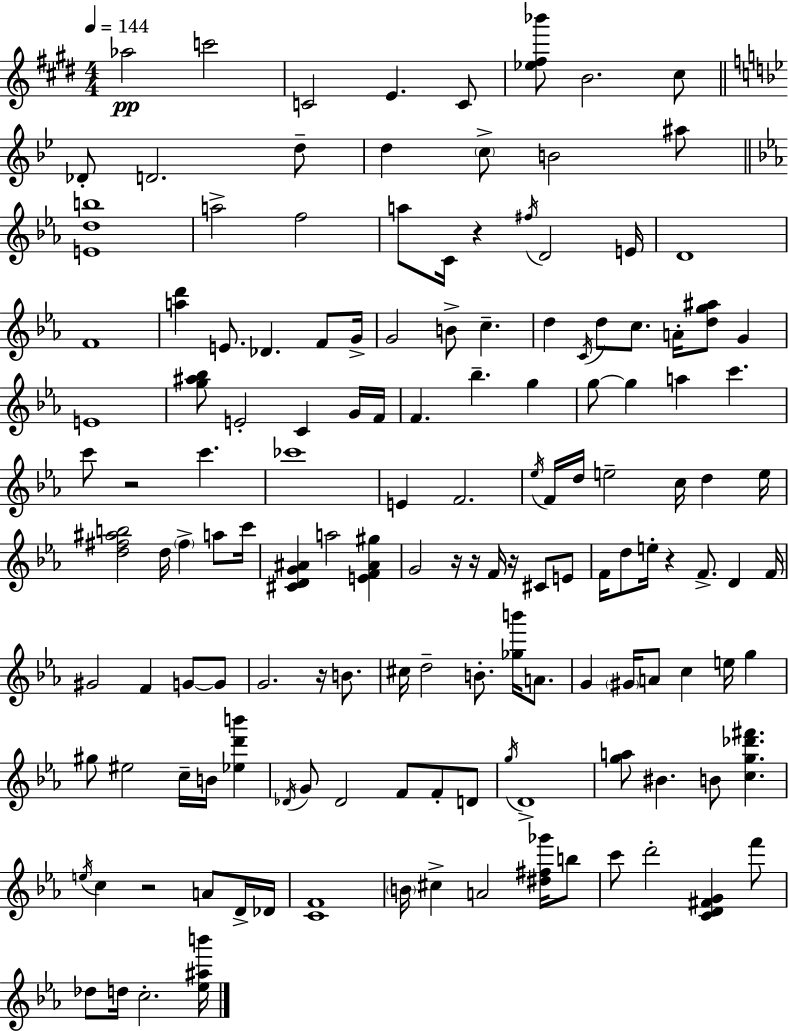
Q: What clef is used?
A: treble